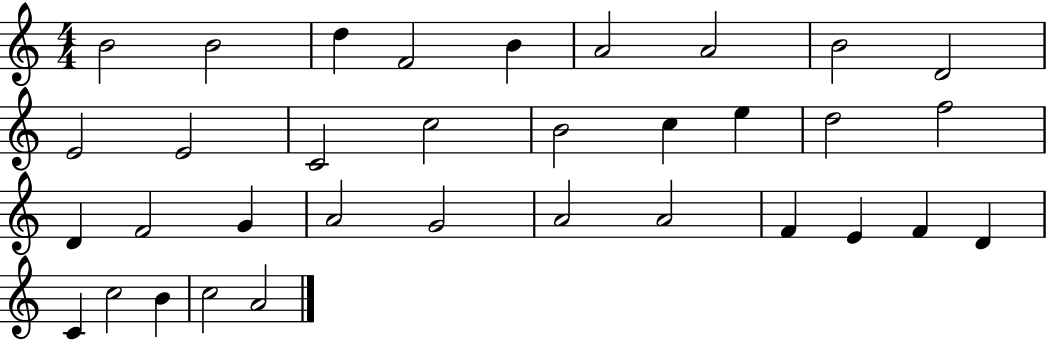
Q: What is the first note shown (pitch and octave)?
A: B4